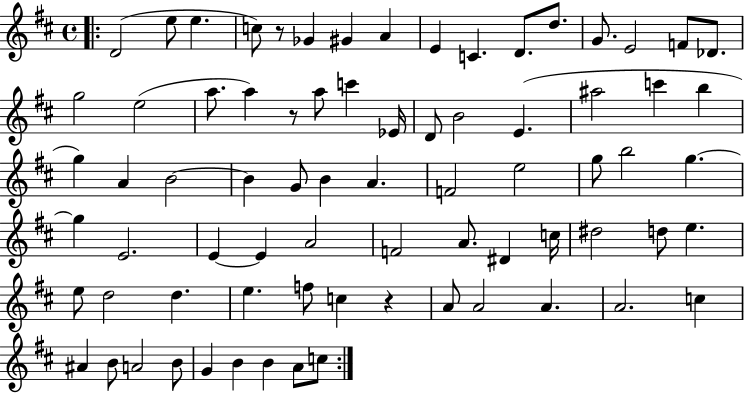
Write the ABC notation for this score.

X:1
T:
M:C
L:1/8
K:D
|: (D4 e e3 | =c) z _G2 ^G2 A2 | E2 =C3 D3/2 d3/2 | G3/2 E4 =F _D3/2 |
g4 (e4 | a3/2 a2) z a =c'2 _E/2 | D B4 (E3 | ^a4 =c'2 b2 |
g2) A2 B4- | B2 G B2 A3 | =F4 e4 | g b4 g3- |
g2 E6 | E2- E2 A4 | =F4 A3/2 ^D2 =c/2 | ^d4 =d e3 |
e d4 d3 | e3 =f =c2 z2 | A A4 A3 | A6 =c2 |
^A2 B =A4 B | G2 B2 B2 A =c :|